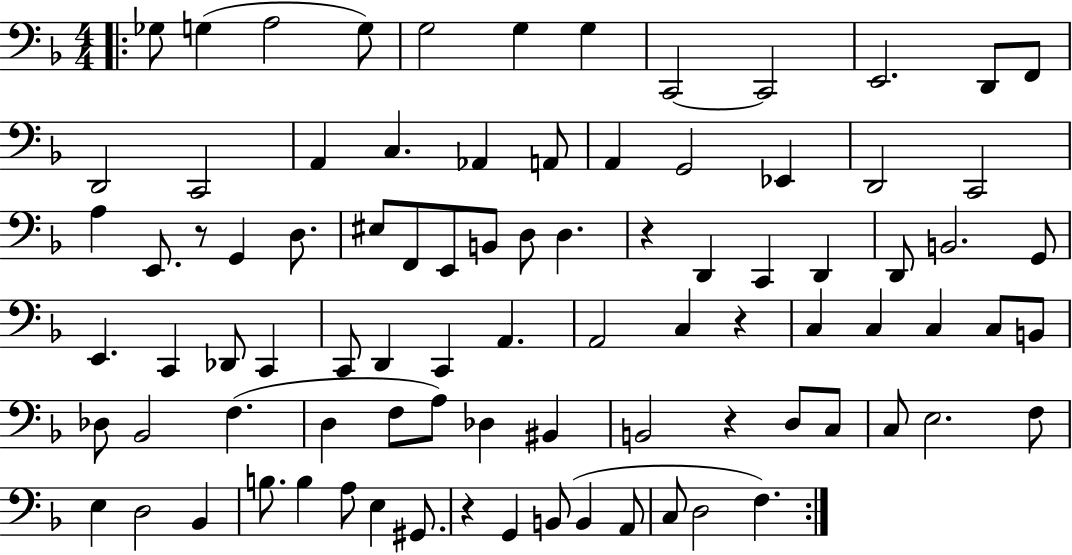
{
  \clef bass
  \numericTimeSignature
  \time 4/4
  \key f \major
  \repeat volta 2 { \bar ".|:" ges8 g4( a2 g8) | g2 g4 g4 | c,2~ c,2 | e,2. d,8 f,8 | \break d,2 c,2 | a,4 c4. aes,4 a,8 | a,4 g,2 ees,4 | d,2 c,2 | \break a4 e,8. r8 g,4 d8. | eis8 f,8 e,8 b,8 d8 d4. | r4 d,4 c,4 d,4 | d,8 b,2. g,8 | \break e,4. c,4 des,8 c,4 | c,8 d,4 c,4 a,4. | a,2 c4 r4 | c4 c4 c4 c8 b,8 | \break des8 bes,2 f4.( | d4 f8 a8) des4 bis,4 | b,2 r4 d8 c8 | c8 e2. f8 | \break e4 d2 bes,4 | b8. b4 a8 e4 gis,8. | r4 g,4 b,8( b,4 a,8 | c8 d2 f4.) | \break }
}